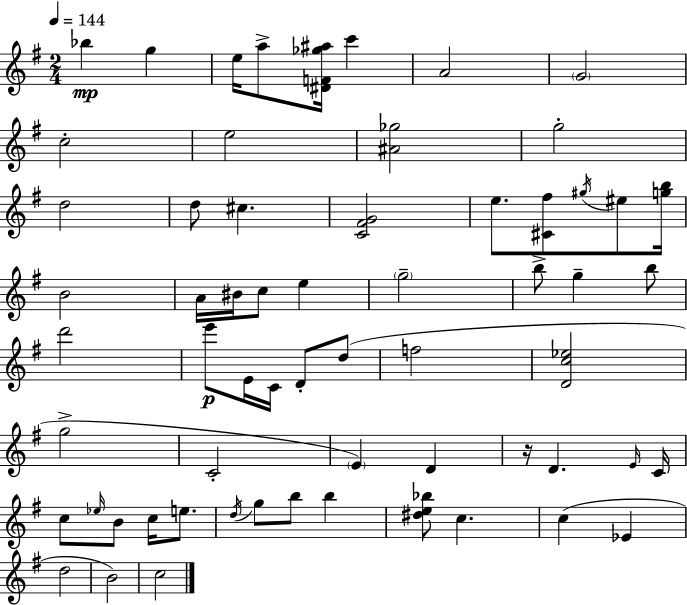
X:1
T:
M:2/4
L:1/8
Q:1/4=144
K:G
!mp!_b2 g2 | e/2 !accent!a [^D=F_g^a]/2 c'2 | A4 | G4 |
.c4 | e4 | [^A_g]4 | .g4 |
d4 | d ^c3 | [CFG]4 | e3/2 [^Cf] {/^g/2} ^e [=gb]/2 |
B4 | A/2 ^B/2 c e2 | !tenuto!g4 | !accent!b !tenuto!g2 b |
d'4 | !p!e' E/2 C/2 .D (d | =f4 | [Dc_e]4 |
!accent!g4 | .C4 | E2) D2 | z/2 D3 {E/2} C/2 |
c {_e/2} B c/2 =e3/2 | {/d/2} g b b2 | [^de_b] c3 | (c2 _E2 |
d4 | B4) | c4 |]